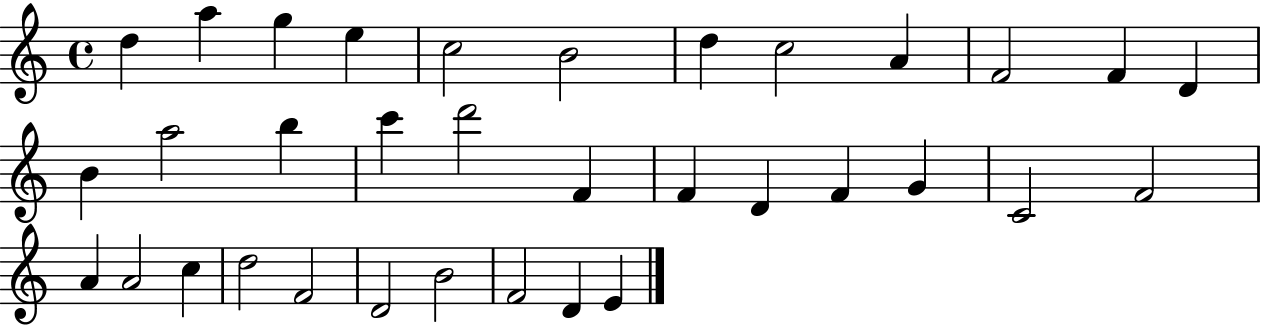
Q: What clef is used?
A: treble